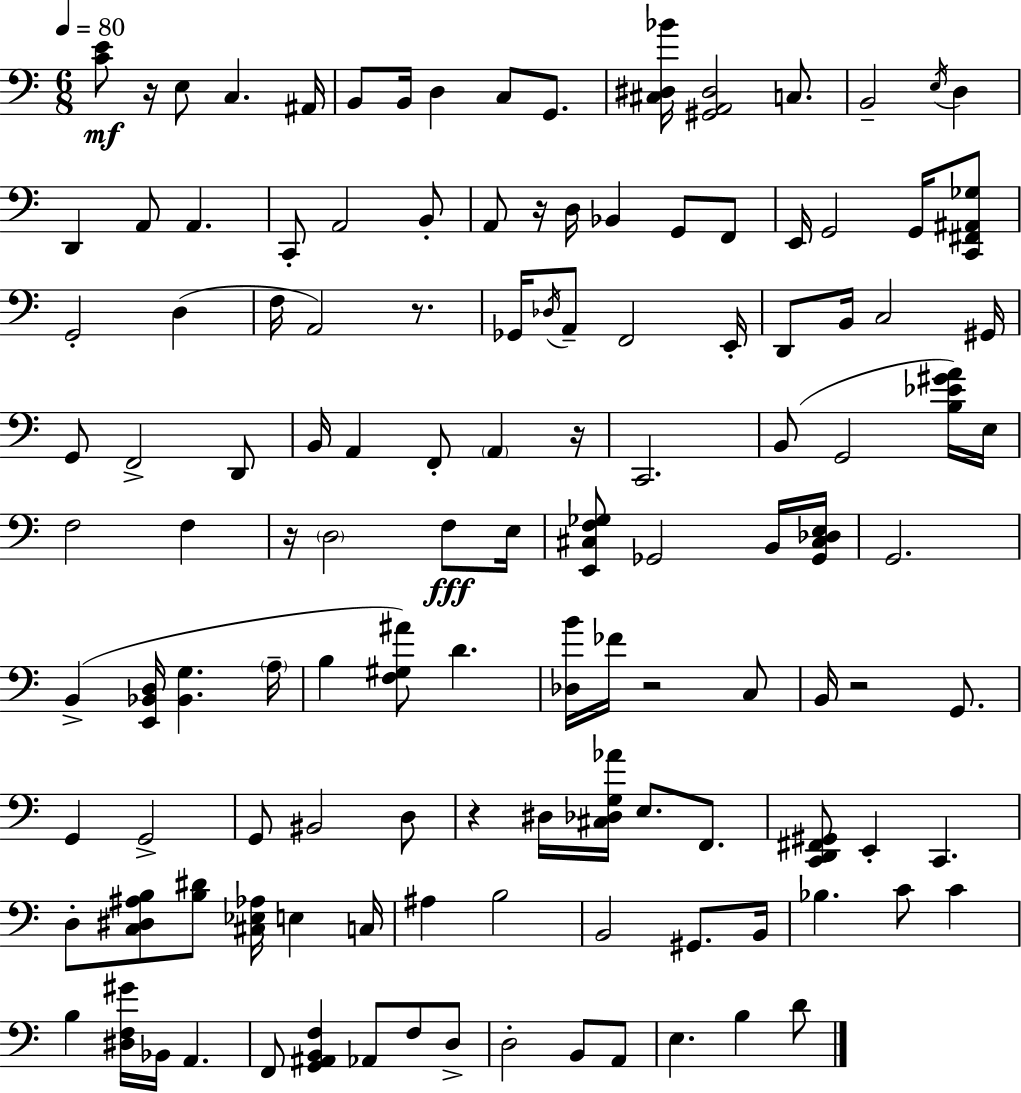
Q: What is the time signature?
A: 6/8